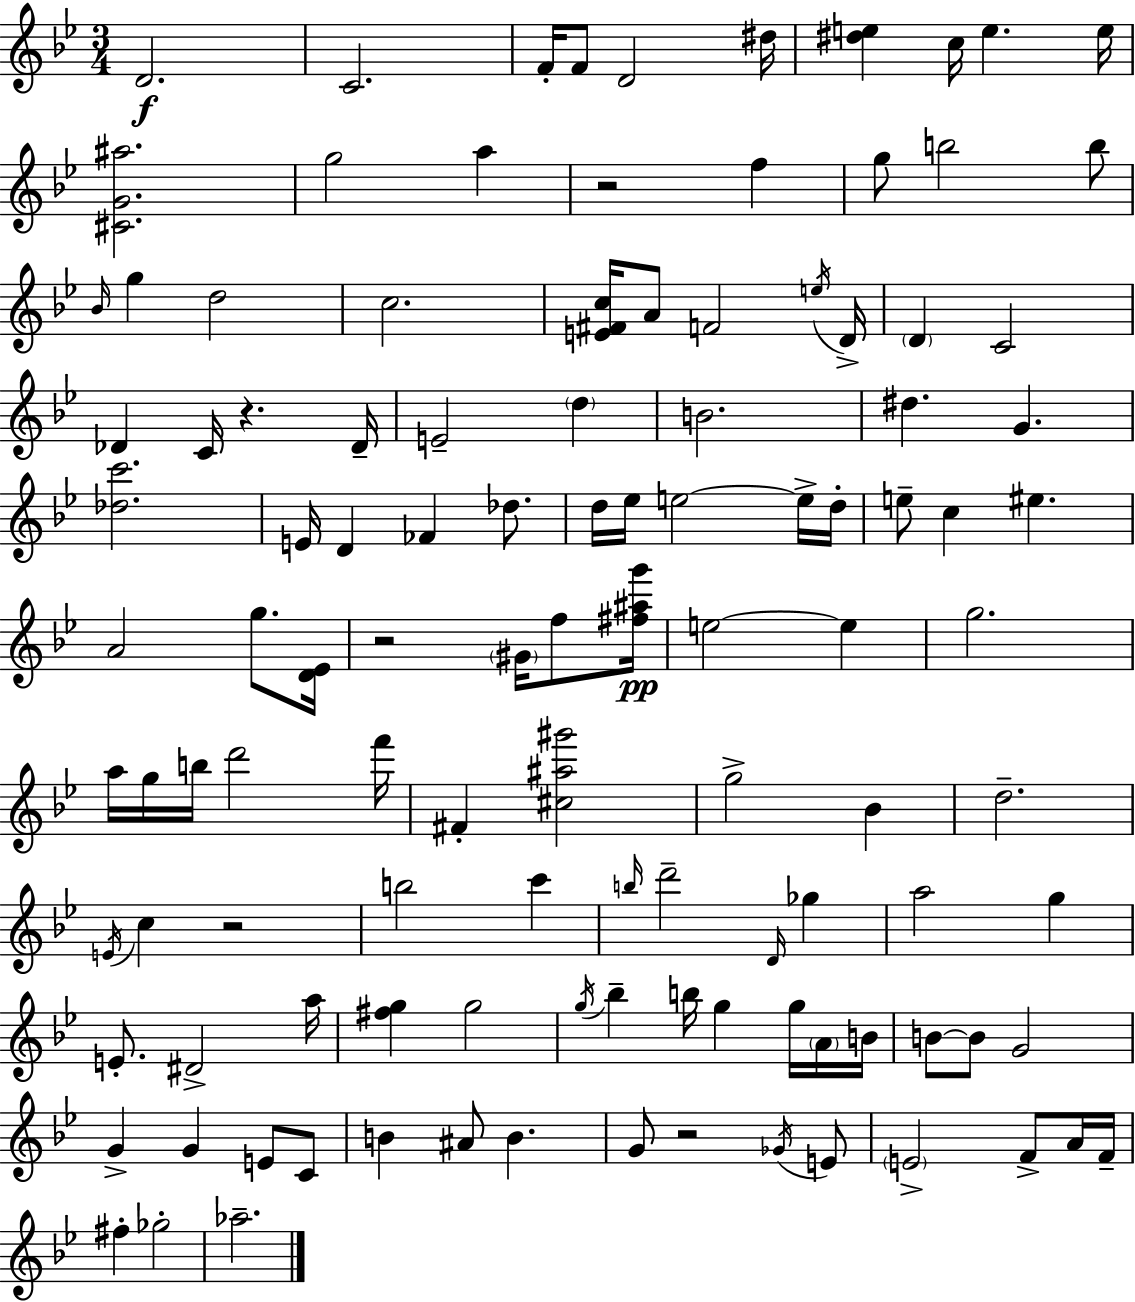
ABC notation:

X:1
T:
M:3/4
L:1/8
K:Bb
!f!D6 | C6 | .F/2 F D4 ^d/2 | [^d=e]2 c/2 =e3 =e/2 |
[^CG^a]6 | g4 a2 | z4 f2 | g =b4 =b |
{B/2} g2 d4 | c6 | [=E^Fc]/2 A =F4 {/=e/2} !accent!D/2 | D2 C4 |
_D2 C/2 z3 !tenuto!_D/2 | !tenuto!=E4 d2 | =B6 | ^d3 G3 |
[_dc']6 | =E/2 D2 _F2 _d3/2 | d/2 e/2 =e4- !accent!=e/2 .d/2 | !tenuto!=e c2 ^e3 |
A4 g3/2 [DE]/2 | z4 ^G/2 f !pp![^f^a=g']/2 | =e4- =e2 | g6 |
a/2 g/2 =b/2 d'4 f'/2 | .^F2 [^c^a^g']4 | !accent!g4 B2 | !tenuto!d6 |
{/=E/2} c2 z4 | =b4 c'2 | {=b/2} !tenuto!d'4 {D/2} _g2 | a4 g2 |
.=E3/2 !accent!^D4 a/2 | [^fg]2 g4 | {/g/2} !tenuto!b2 =b/2 g2 g/2 A/2 =B/2 | =B- =B G4 |
!accent!G2 G2 =E C | =B2 ^A =B3 | G z4 {/_G/2} =E | !accent!=E4 !accent!F A/2 !tenuto!F/2 |
.^f2 ._g4 | !tenuto!_a6 |]